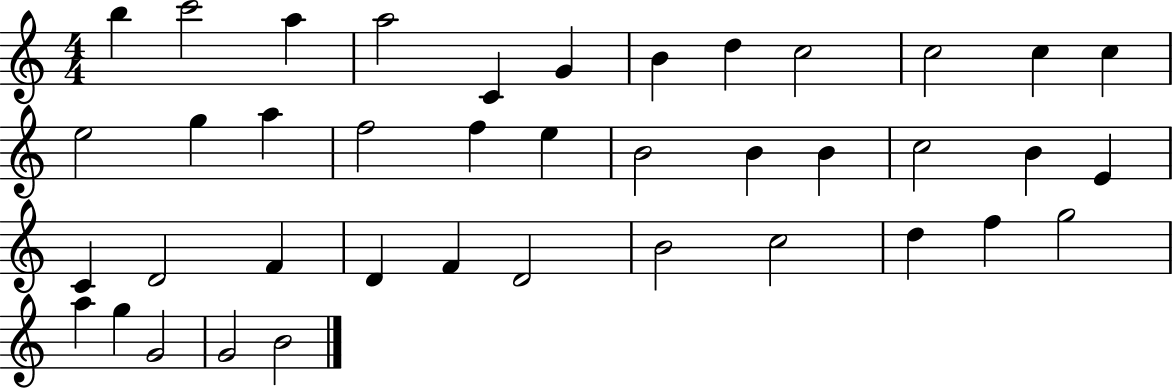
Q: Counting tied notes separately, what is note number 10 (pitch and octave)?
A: C5